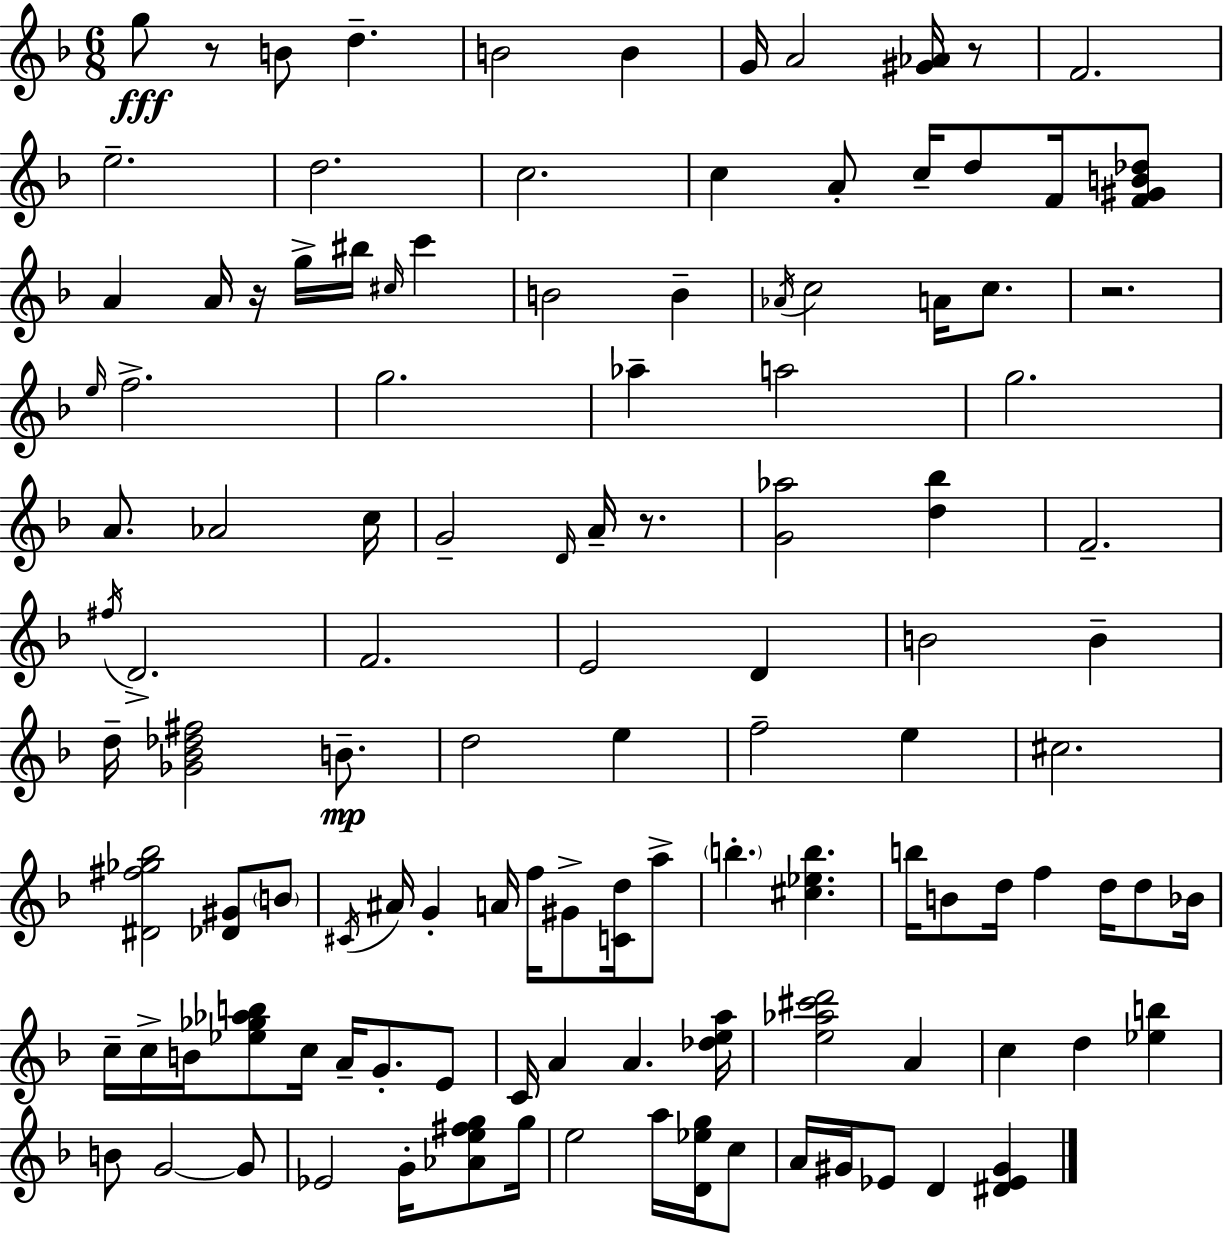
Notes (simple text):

G5/e R/e B4/e D5/q. B4/h B4/q G4/s A4/h [G#4,Ab4]/s R/e F4/h. E5/h. D5/h. C5/h. C5/q A4/e C5/s D5/e F4/s [F4,G#4,B4,Db5]/e A4/q A4/s R/s G5/s B#5/s {C#5/s} C6/q B4/h B4/q {Ab4/s} C5/h A4/s C5/e. R/h. {E5/s} F5/h. G5/h. Ab5/q A5/h G5/h. A4/e. Ab4/h C5/s G4/h {D4/s} A4/s R/e. [G4,Ab5]/h [D5,Bb5]/q F4/h. {F#5/s} D4/h. F4/h. E4/h D4/q B4/h B4/q D5/s [Gb4,Bb4,Db5,F#5]/h B4/e. D5/h E5/q F5/h E5/q C#5/h. [D#4,F#5,Gb5,Bb5]/h [Db4,G#4]/e B4/e {C#4/s} A#4/s G4/q A4/s F5/s G#4/e [C4,D5]/s A5/e B5/q. [C#5,Eb5,B5]/q. B5/s B4/e D5/s F5/q D5/s D5/e Bb4/s C5/s C5/s B4/s [Eb5,Gb5,Ab5,B5]/e C5/s A4/s G4/e. E4/e C4/s A4/q A4/q. [Db5,E5,A5]/s [E5,Ab5,C#6,D6]/h A4/q C5/q D5/q [Eb5,B5]/q B4/e G4/h G4/e Eb4/h G4/s [Ab4,E5,F#5,G5]/e G5/s E5/h A5/s [D4,Eb5,G5]/s C5/e A4/s G#4/s Eb4/e D4/q [D#4,Eb4,G#4]/q